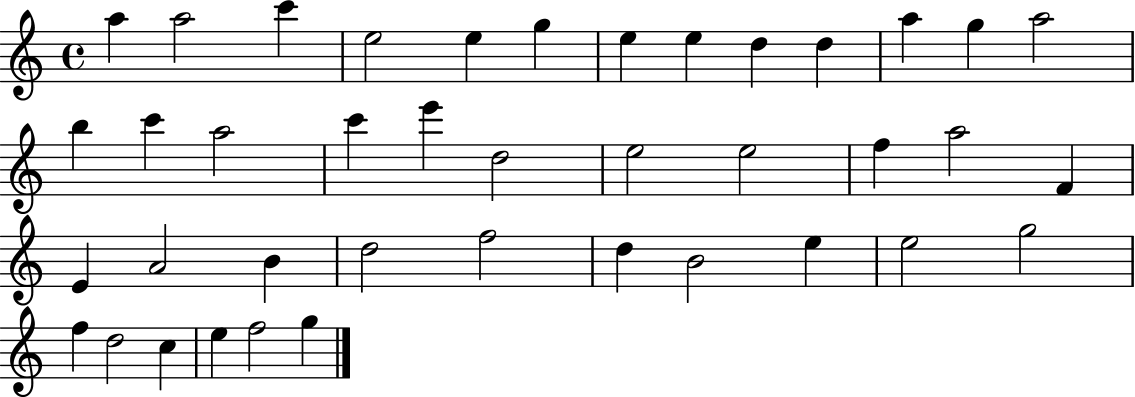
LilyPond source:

{
  \clef treble
  \time 4/4
  \defaultTimeSignature
  \key c \major
  a''4 a''2 c'''4 | e''2 e''4 g''4 | e''4 e''4 d''4 d''4 | a''4 g''4 a''2 | \break b''4 c'''4 a''2 | c'''4 e'''4 d''2 | e''2 e''2 | f''4 a''2 f'4 | \break e'4 a'2 b'4 | d''2 f''2 | d''4 b'2 e''4 | e''2 g''2 | \break f''4 d''2 c''4 | e''4 f''2 g''4 | \bar "|."
}